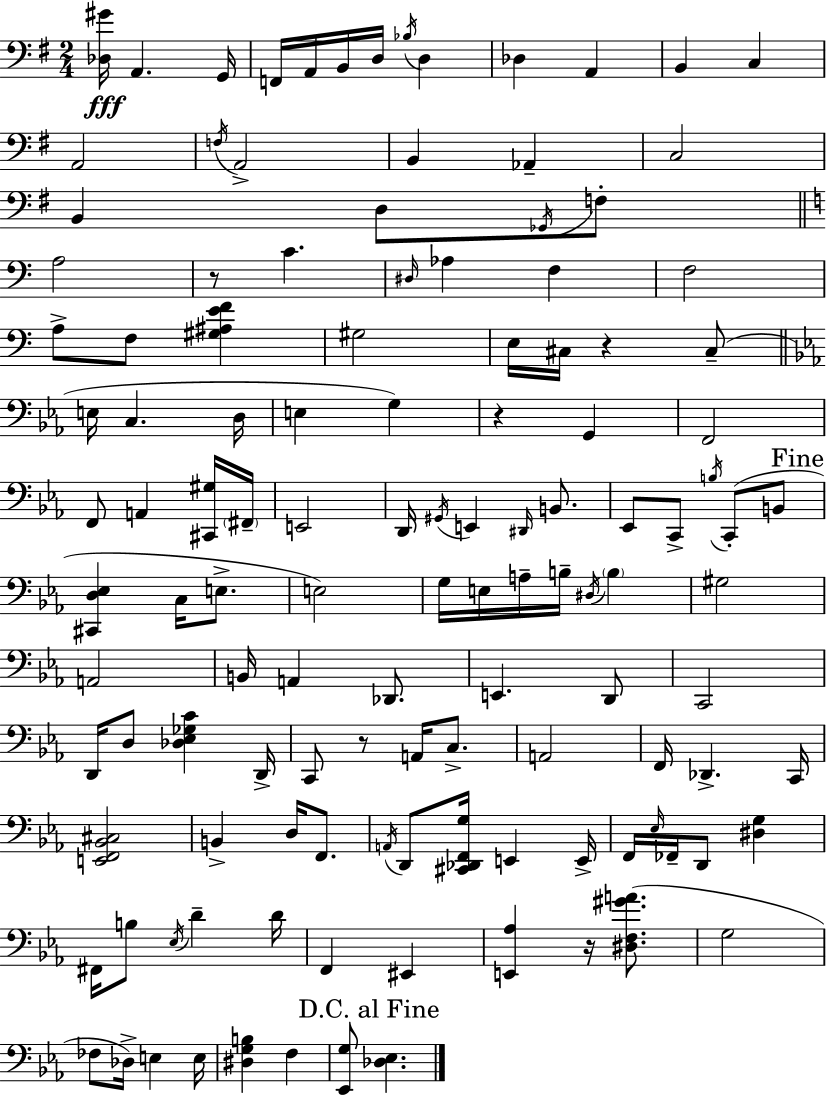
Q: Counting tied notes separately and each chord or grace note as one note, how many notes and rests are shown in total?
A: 124